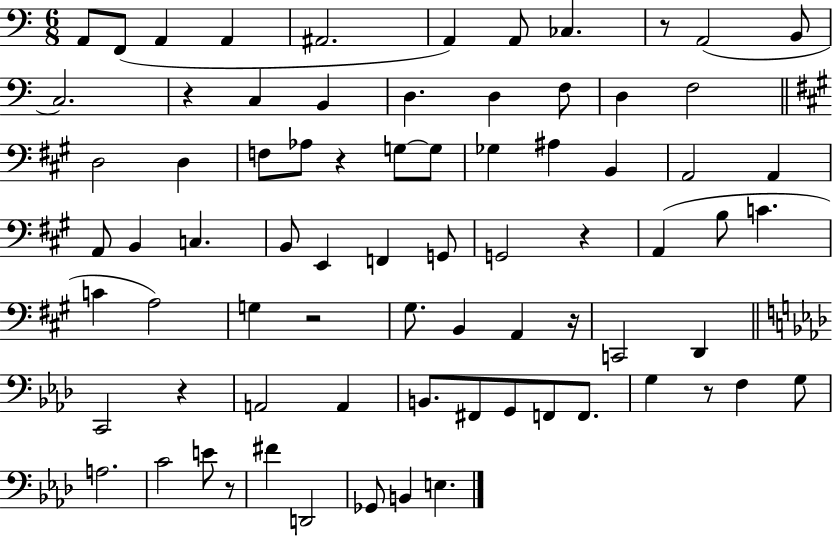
X:1
T:
M:6/8
L:1/8
K:C clef=bass
A,, (F,, A,,2 A,,2 | ^A,,6 | A,,2) A,, _C,3 | z (A,,4 B,, |
C,6) | z2 C,2 B,,2 | D,3 D,2 F, | D,2 F,4 ||
K:A clef=bass
D,4 D,2 | =F, _A, z2 =G,- =G, | _G,2 ^A,2 B,,2 | A,,4 A,,2 |
A,, B,,2 =C,3 | B,, E,,2 =F,,2 =G,, | =G,,4 z2 | (A,,2 B, =C3 |
=C2 A,4) | =G,2 z4 | G,3/2 B,,2 A,,2 z/2 | =C,,4 D,,2 ||
K:Ab clef=bass
C,,4 z2 | =A,,4 =A,,2 | =B,,3/2 ^F,, G,, =F,, =F,,3/2 | G,2 z F,2 G, |
=A,6 | C4 =E z | ^F2 =D,,4 | _G,, =B,,2 =E,3 |]